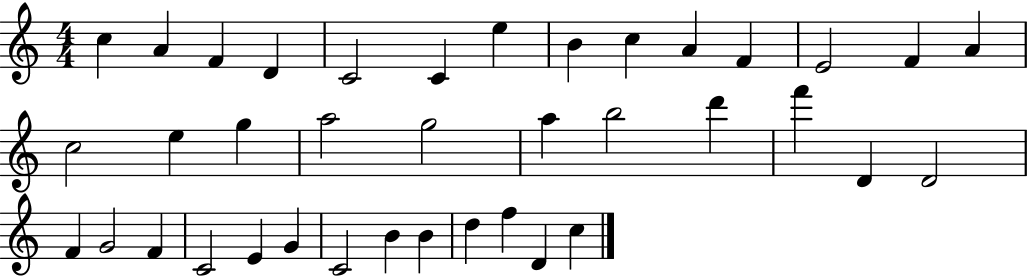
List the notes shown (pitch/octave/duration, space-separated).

C5/q A4/q F4/q D4/q C4/h C4/q E5/q B4/q C5/q A4/q F4/q E4/h F4/q A4/q C5/h E5/q G5/q A5/h G5/h A5/q B5/h D6/q F6/q D4/q D4/h F4/q G4/h F4/q C4/h E4/q G4/q C4/h B4/q B4/q D5/q F5/q D4/q C5/q